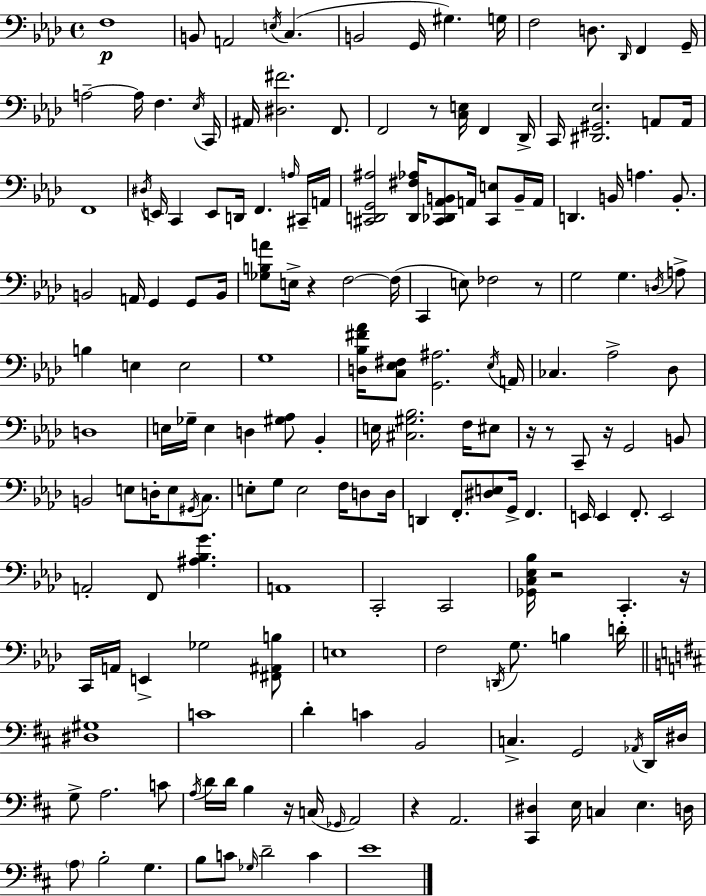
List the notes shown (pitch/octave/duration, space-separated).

F3/w B2/e A2/h {E3/s} C3/q. B2/h G2/s G#3/q. G3/s F3/h D3/e. {Db2/s} F2/q G2/s A3/h A3/s F3/q. {Eb3/s} C2/s A#2/s [D#3,F#4]/h. F2/e. F2/h R/e [C3,E3]/s F2/q Db2/s C2/s [D#2,G#2,Eb3]/h. A2/e A2/s F2/w {D#3/s} E2/s C2/q E2/e D2/s F2/q. {A3/s} C#2/s A2/s [C#2,D2,G2,A#3]/h [D2,F#3,Ab3]/s [C#2,Db2,Ab2,B2]/e A2/s [C#2,E3]/e B2/s A2/s D2/q. B2/s A3/q. B2/e. B2/h A2/s G2/q G2/e B2/s [Gb3,B3,A4]/e E3/s R/q F3/h F3/s C2/q E3/e Fb3/h R/e G3/h G3/q. {D3/s} A3/e B3/q E3/q E3/h G3/w [D3,Bb3,F#4,Ab4]/s [C3,Eb3,F#3]/e [G2,A#3]/h. {Eb3/s} A2/s Cb3/q. Ab3/h Db3/e D3/w E3/s Gb3/s E3/q D3/q [G#3,Ab3]/e Bb2/q E3/s [C#3,G#3,Bb3]/h. F3/s E#3/e R/s R/e C2/e R/s G2/h B2/e B2/h E3/e D3/s E3/e {G#2/s} C3/e. E3/e G3/e E3/h F3/s D3/e D3/s D2/q F2/e. [D#3,E3]/e G2/s F2/q. E2/s E2/q F2/e. E2/h A2/h F2/e [A#3,Bb3,G4]/q. A2/w C2/h C2/h [Gb2,C3,Eb3,Bb3]/s R/h C2/q. R/s C2/s A2/s E2/q Gb3/h [F#2,A#2,B3]/e E3/w F3/h {D2/s} G3/e. B3/q D4/s [D#3,G#3]/w C4/w D4/q C4/q B2/h C3/q. G2/h {Ab2/s} D2/s D#3/s G3/e A3/h. C4/e {A3/s} D4/s D4/s B3/q R/s C3/s {Gb2/s} A2/h R/q A2/h. [C#2,D#3]/q E3/s C3/q E3/q. D3/s A3/e B3/h G3/q. B3/e C4/e {Gb3/s} D4/h C4/q E4/w